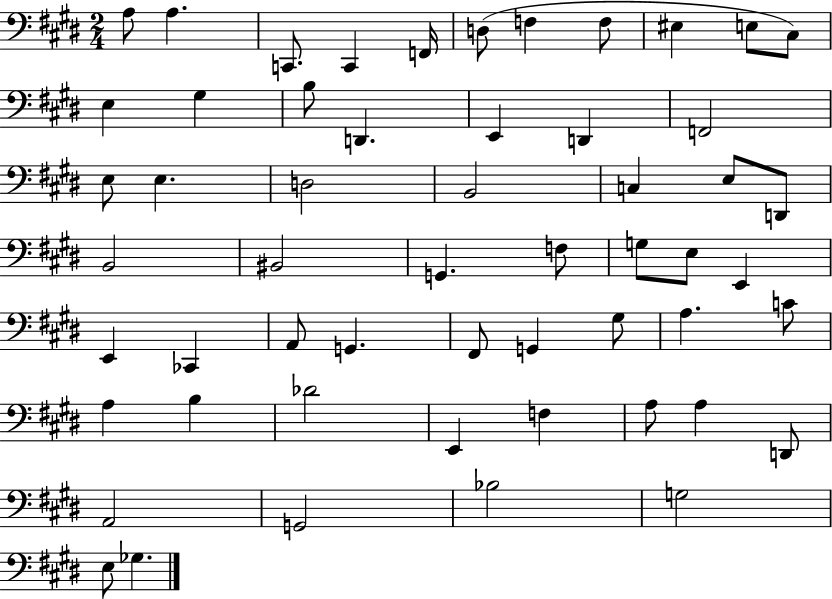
A3/e A3/q. C2/e. C2/q F2/s D3/e F3/q F3/e E#3/q E3/e C#3/e E3/q G#3/q B3/e D2/q. E2/q D2/q F2/h E3/e E3/q. D3/h B2/h C3/q E3/e D2/e B2/h B#2/h G2/q. F3/e G3/e E3/e E2/q E2/q Cb2/q A2/e G2/q. F#2/e G2/q G#3/e A3/q. C4/e A3/q B3/q Db4/h E2/q F3/q A3/e A3/q D2/e A2/h G2/h Bb3/h G3/h E3/e Gb3/q.